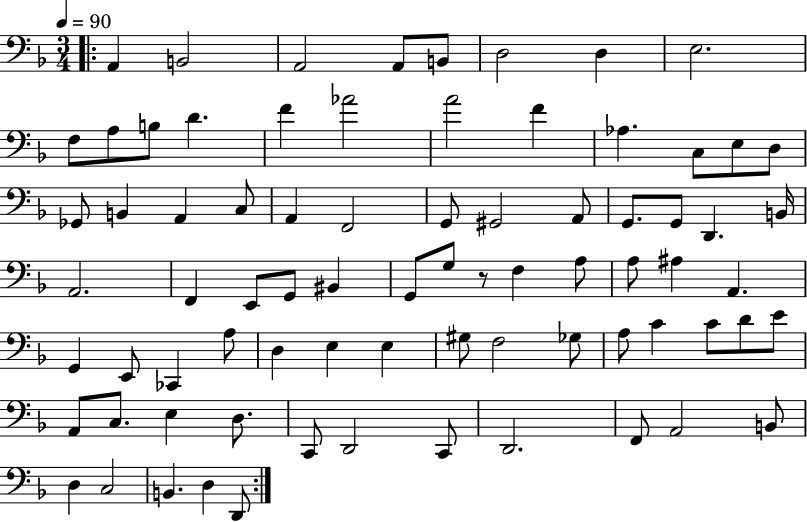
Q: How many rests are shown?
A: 1